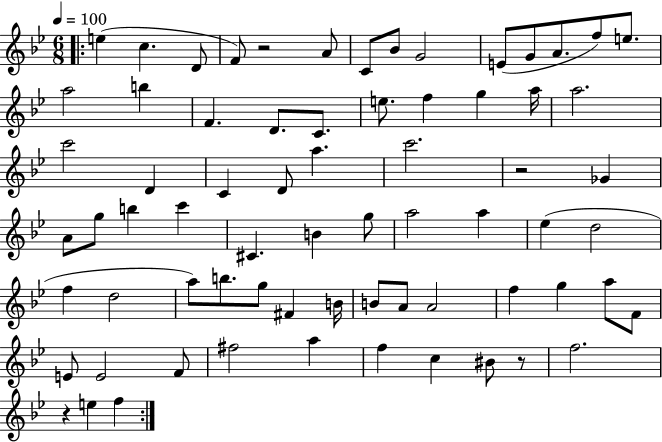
E5/q C5/q. D4/e F4/e R/h A4/e C4/e Bb4/e G4/h E4/e G4/e A4/e. F5/e E5/e. A5/h B5/q F4/q. D4/e. C4/e. E5/e. F5/q G5/q A5/s A5/h. C6/h D4/q C4/q D4/e A5/q. C6/h. R/h Gb4/q A4/e G5/e B5/q C6/q C#4/q. B4/q G5/e A5/h A5/q Eb5/q D5/h F5/q D5/h A5/e B5/e. G5/e F#4/q B4/s B4/e A4/e A4/h F5/q G5/q A5/e F4/e E4/e E4/h F4/e F#5/h A5/q F5/q C5/q B#4/e R/e F5/h. R/q E5/q F5/q